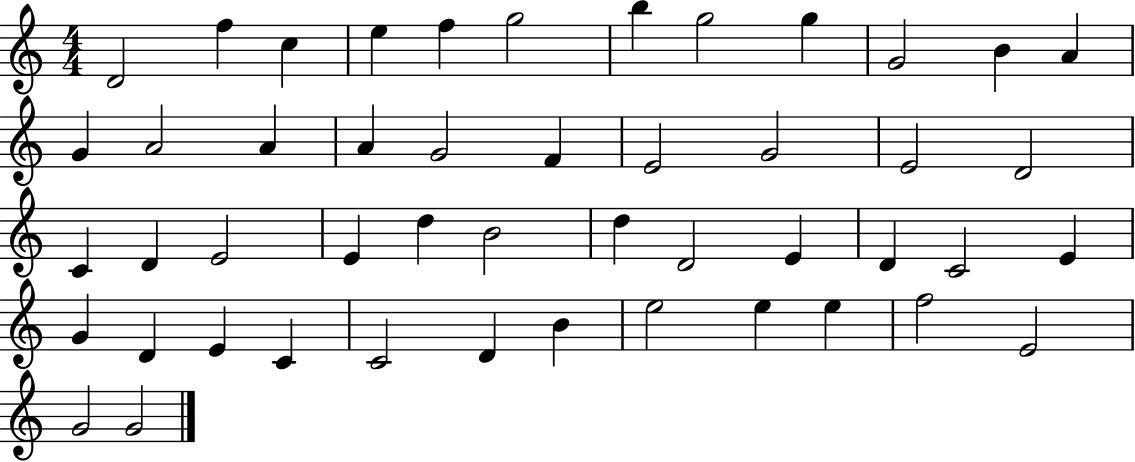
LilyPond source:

{
  \clef treble
  \numericTimeSignature
  \time 4/4
  \key c \major
  d'2 f''4 c''4 | e''4 f''4 g''2 | b''4 g''2 g''4 | g'2 b'4 a'4 | \break g'4 a'2 a'4 | a'4 g'2 f'4 | e'2 g'2 | e'2 d'2 | \break c'4 d'4 e'2 | e'4 d''4 b'2 | d''4 d'2 e'4 | d'4 c'2 e'4 | \break g'4 d'4 e'4 c'4 | c'2 d'4 b'4 | e''2 e''4 e''4 | f''2 e'2 | \break g'2 g'2 | \bar "|."
}